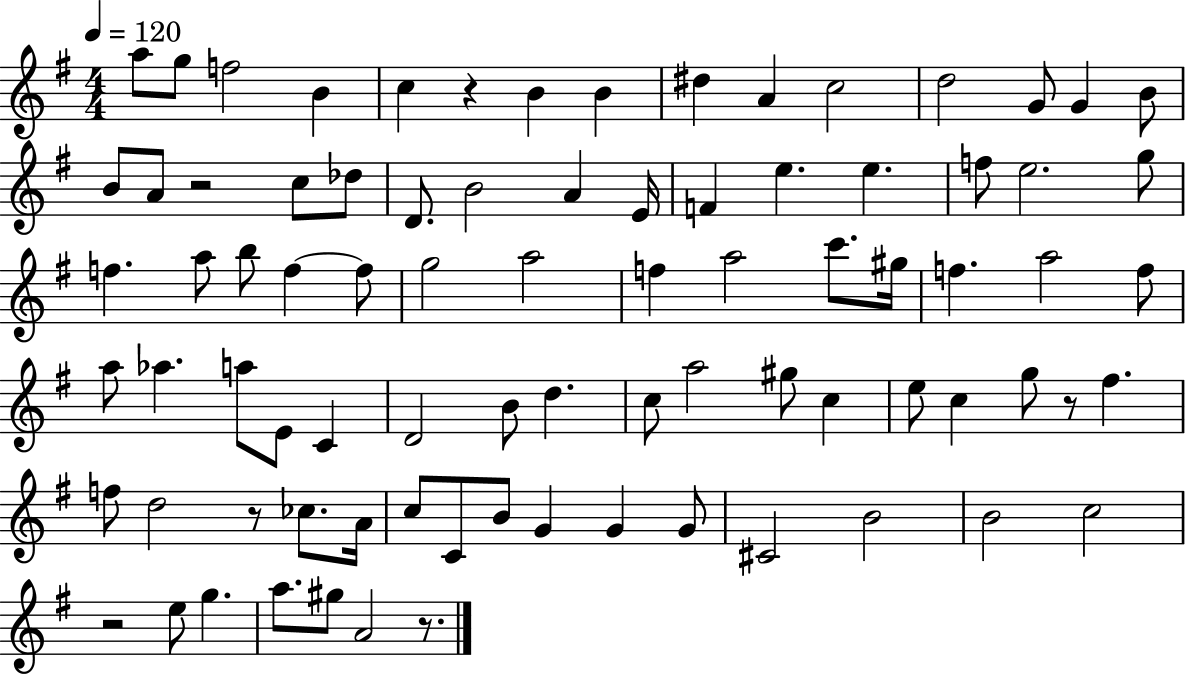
X:1
T:
M:4/4
L:1/8
Q:1/4=120
K:G
a g =f4 B2 | c2 z2 B2 B2 | ^d2 A2 c4 | d4 G G2 B |
B A z4 c _d | D3/2 B4 A2 E/2 | =F2 e3 e3 | =f e6 g |
=f3 a b =f2- =f | g4 a4 | =f2 a4 c'3/2 ^g/2 | =f3 a4 =f |
a _a3 =a E C2 | D4 B d3 | c a4 ^g c2 | e c2 g z f3 |
=f d4 z _c3/2 A/2 | c C B G2 G2 G | ^C4 B4 | B4 c4 |
z4 e g3 | a3/2 ^g A4 z3/2 |]